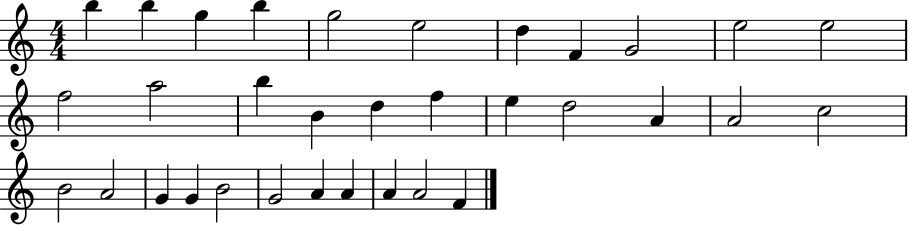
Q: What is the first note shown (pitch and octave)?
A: B5